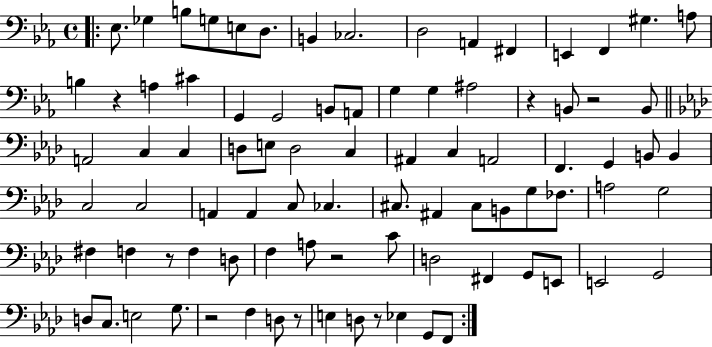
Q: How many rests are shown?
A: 8